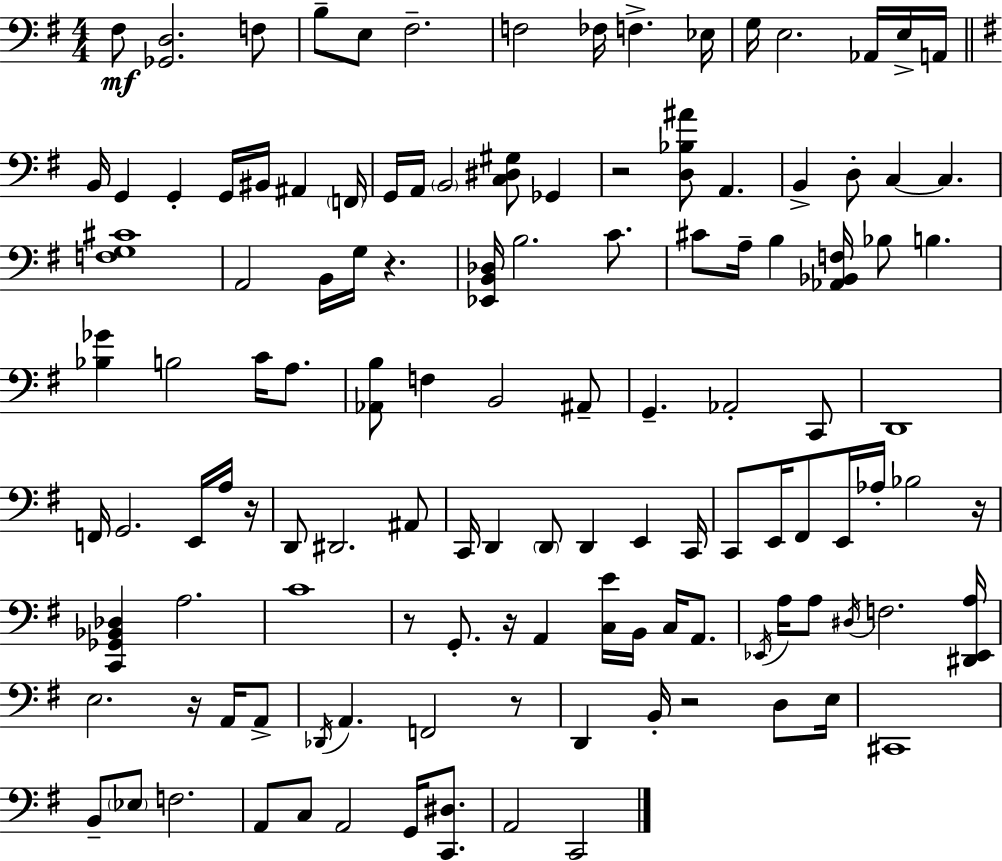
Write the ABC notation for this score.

X:1
T:
M:4/4
L:1/8
K:G clef=bass
!mf!F, [_G,,D,]6 =F, | !tenuto!B, E, !tenuto!F,6 | =F,4 _F,/2 !accent!=F,3 _E,/2 | G,/2 E,6 _A,,/2 !accent!E,/2 =A,,/2 ||
K:Em clef=bass
B,,/2 G,,2 .G,,2 G,,/2 ^B,,/2 ^A,,2 =F,,/2 | G,,/2 A,,/2 B,,4 [C,^D,^G,] _G,,2 | z4 [D,_B,^A] =A,,3 | !accent!B,,2 .D, C,2- C,3 |
[=F,G,^C]8 | A,,4 B,,/2 G,/2 z3 | [_E,,B,,_D,]/2 B,6 C3/2 | ^C !tenuto!A,/2 B,2 [_A,,_B,,=F,]/2 _B, =B,3 |
[_B,_G]2 =B,4 C/2 A,3/2 | [_A,,B,] =F,2 B,,4 !tenuto!^A,, | !tenuto!G,,3 ._A,,4 C,, | D,,8 |
=F,,/2 G,,6 E,,/2 A,/2 z/2 | D,, ^D,,6 ^A,, | C,,/2 D,,2 D,, D,,2 E,,2 C,,/2 | C,, E,,/2 F,, E,,/2 ._A,/2 _B,4 z/2 |
[C,,_G,,_B,,_D,]2 A,6 | C8 | z .G,,3/2 z/2 A,,2 [C,E]/2 B,,/2 C,/2 A,,3/2 | {/_E,,/2} A,/2 A, {/^D,/2} =F,6 [^D,,_E,,A,]/2 |
E,6 z/2 A,,/2 !accent!A,, | {/_D,,/2} A,,3 =F,,4 z | D,,2 .B,,/2 z4 D, E,/2 | ^C,,8 |
!tenuto!B,, _E, =F,6 | A,, C, A,,4 G,,/2 [C,,^D,]3/2 | A,,4 C,,4 |]